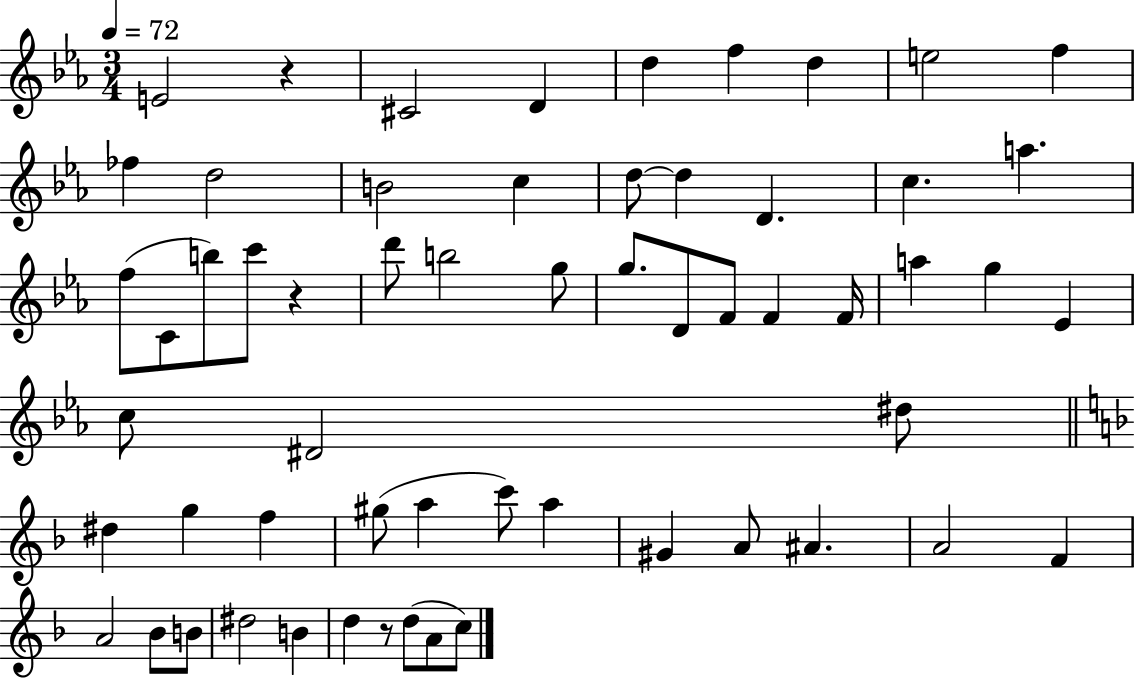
{
  \clef treble
  \numericTimeSignature
  \time 3/4
  \key ees \major
  \tempo 4 = 72
  e'2 r4 | cis'2 d'4 | d''4 f''4 d''4 | e''2 f''4 | \break fes''4 d''2 | b'2 c''4 | d''8~ d''4 d'4. | c''4. a''4. | \break f''8( c'8 b''8) c'''8 r4 | d'''8 b''2 g''8 | g''8. d'8 f'8 f'4 f'16 | a''4 g''4 ees'4 | \break c''8 dis'2 dis''8 | \bar "||" \break \key f \major dis''4 g''4 f''4 | gis''8( a''4 c'''8) a''4 | gis'4 a'8 ais'4. | a'2 f'4 | \break a'2 bes'8 b'8 | dis''2 b'4 | d''4 r8 d''8( a'8 c''8) | \bar "|."
}